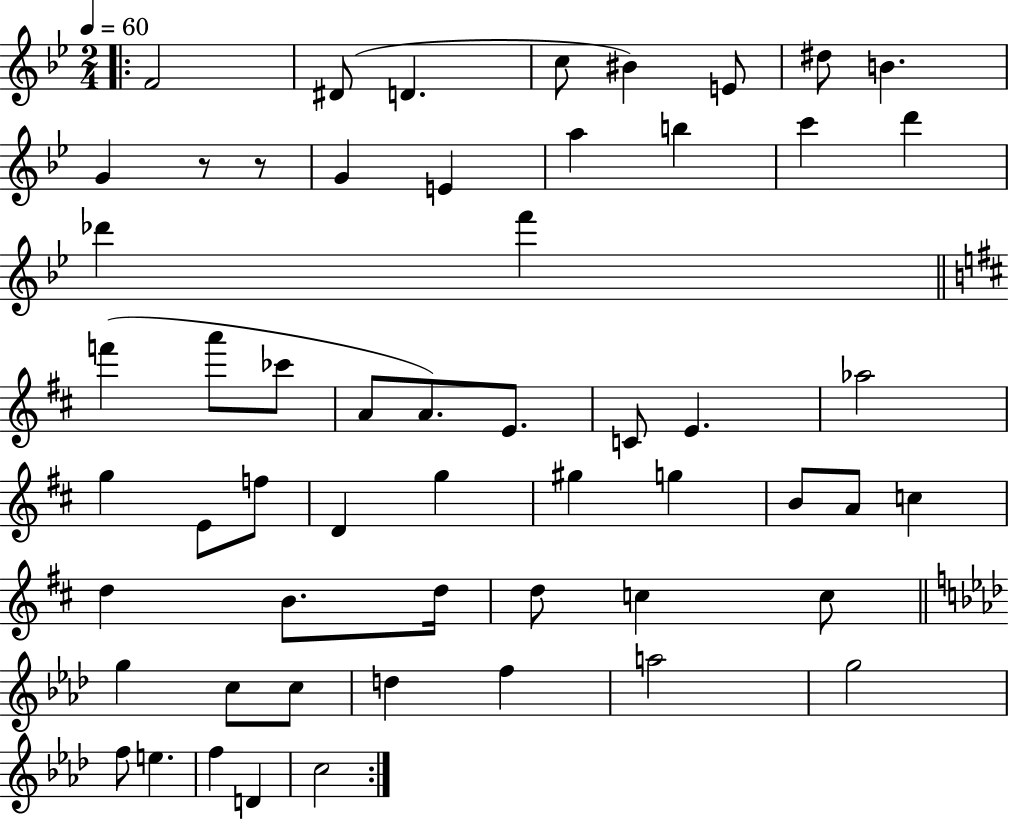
X:1
T:
M:2/4
L:1/8
Q:1/4=60
K:Bb
|: F4 | (^D =D3 | c ^B2) =E | ^d =B3 |
G2 z z | G2 =E2 | a2 =b2 | c'2 d'2 |
_d'2 f'2 ||
K:Bm
(=f'2 a' _c' | A A3/2) E3/2 | =C E3 | _a4 |
g2 E =f | D2 g2 | ^g2 =g2 | B A =c2 |
d2 B3/2 d/2 | d =c2 =c ||
K:Ab
g2 c c | =d2 f2 | =a4 | g4 |
f =e3 | f2 =D2 | c4 :|